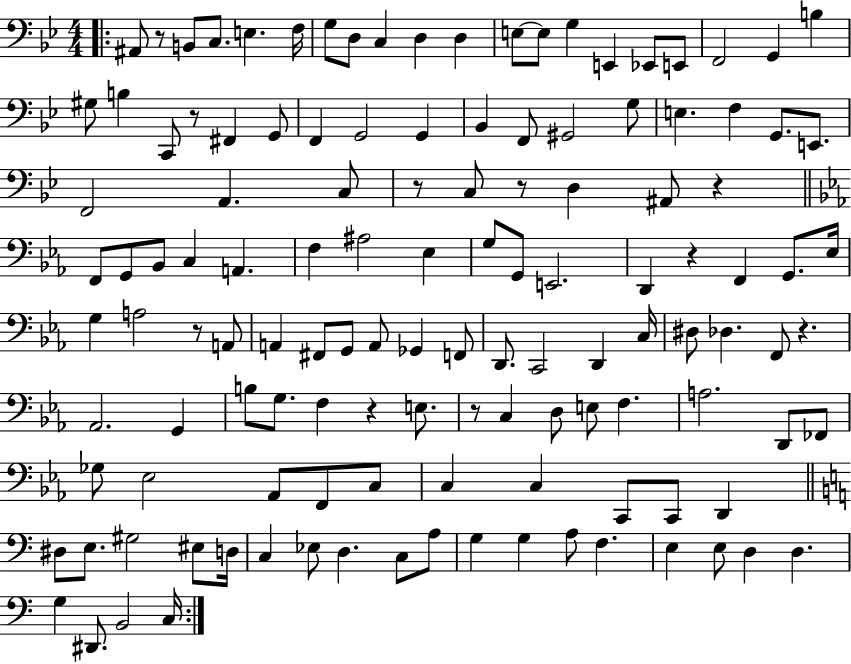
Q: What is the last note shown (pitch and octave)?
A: C3